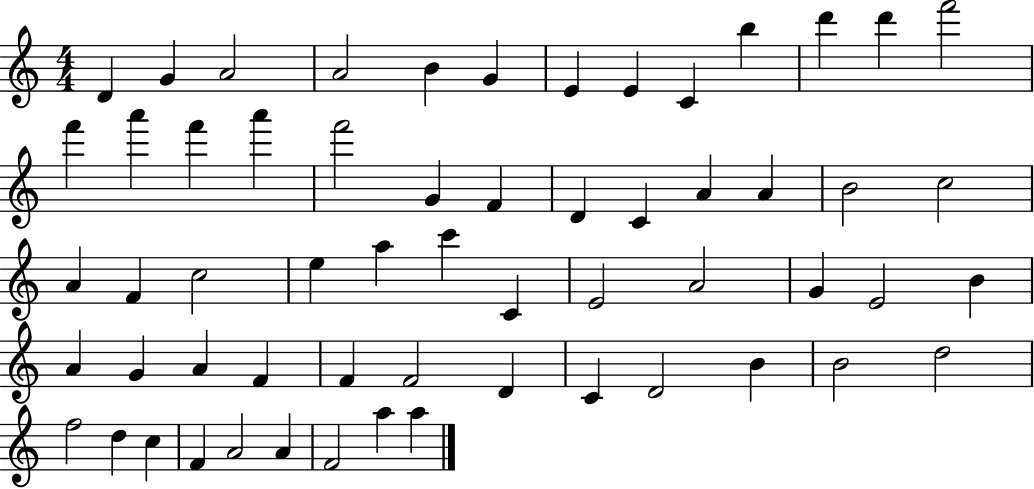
D4/q G4/q A4/h A4/h B4/q G4/q E4/q E4/q C4/q B5/q D6/q D6/q F6/h F6/q A6/q F6/q A6/q F6/h G4/q F4/q D4/q C4/q A4/q A4/q B4/h C5/h A4/q F4/q C5/h E5/q A5/q C6/q C4/q E4/h A4/h G4/q E4/h B4/q A4/q G4/q A4/q F4/q F4/q F4/h D4/q C4/q D4/h B4/q B4/h D5/h F5/h D5/q C5/q F4/q A4/h A4/q F4/h A5/q A5/q